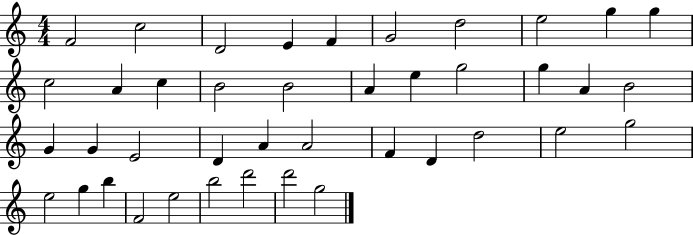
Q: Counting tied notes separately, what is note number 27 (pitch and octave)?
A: A4